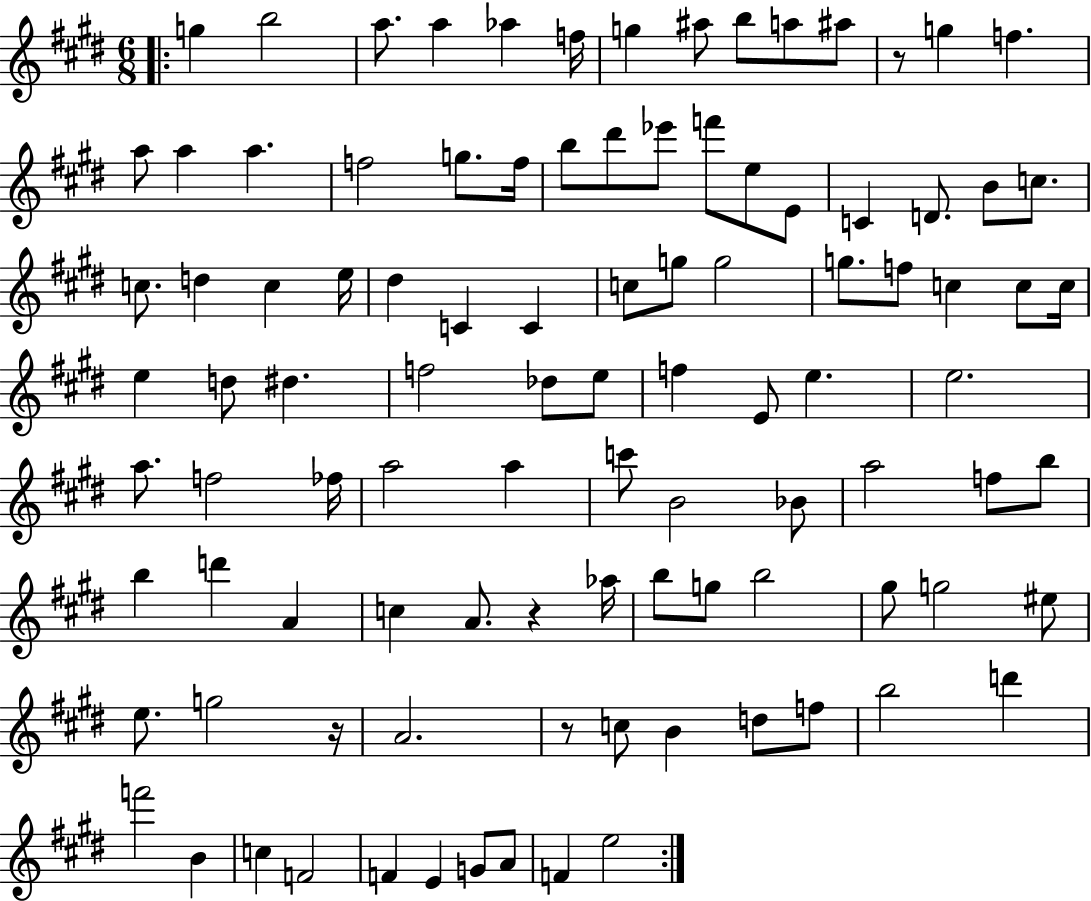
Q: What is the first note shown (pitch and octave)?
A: G5